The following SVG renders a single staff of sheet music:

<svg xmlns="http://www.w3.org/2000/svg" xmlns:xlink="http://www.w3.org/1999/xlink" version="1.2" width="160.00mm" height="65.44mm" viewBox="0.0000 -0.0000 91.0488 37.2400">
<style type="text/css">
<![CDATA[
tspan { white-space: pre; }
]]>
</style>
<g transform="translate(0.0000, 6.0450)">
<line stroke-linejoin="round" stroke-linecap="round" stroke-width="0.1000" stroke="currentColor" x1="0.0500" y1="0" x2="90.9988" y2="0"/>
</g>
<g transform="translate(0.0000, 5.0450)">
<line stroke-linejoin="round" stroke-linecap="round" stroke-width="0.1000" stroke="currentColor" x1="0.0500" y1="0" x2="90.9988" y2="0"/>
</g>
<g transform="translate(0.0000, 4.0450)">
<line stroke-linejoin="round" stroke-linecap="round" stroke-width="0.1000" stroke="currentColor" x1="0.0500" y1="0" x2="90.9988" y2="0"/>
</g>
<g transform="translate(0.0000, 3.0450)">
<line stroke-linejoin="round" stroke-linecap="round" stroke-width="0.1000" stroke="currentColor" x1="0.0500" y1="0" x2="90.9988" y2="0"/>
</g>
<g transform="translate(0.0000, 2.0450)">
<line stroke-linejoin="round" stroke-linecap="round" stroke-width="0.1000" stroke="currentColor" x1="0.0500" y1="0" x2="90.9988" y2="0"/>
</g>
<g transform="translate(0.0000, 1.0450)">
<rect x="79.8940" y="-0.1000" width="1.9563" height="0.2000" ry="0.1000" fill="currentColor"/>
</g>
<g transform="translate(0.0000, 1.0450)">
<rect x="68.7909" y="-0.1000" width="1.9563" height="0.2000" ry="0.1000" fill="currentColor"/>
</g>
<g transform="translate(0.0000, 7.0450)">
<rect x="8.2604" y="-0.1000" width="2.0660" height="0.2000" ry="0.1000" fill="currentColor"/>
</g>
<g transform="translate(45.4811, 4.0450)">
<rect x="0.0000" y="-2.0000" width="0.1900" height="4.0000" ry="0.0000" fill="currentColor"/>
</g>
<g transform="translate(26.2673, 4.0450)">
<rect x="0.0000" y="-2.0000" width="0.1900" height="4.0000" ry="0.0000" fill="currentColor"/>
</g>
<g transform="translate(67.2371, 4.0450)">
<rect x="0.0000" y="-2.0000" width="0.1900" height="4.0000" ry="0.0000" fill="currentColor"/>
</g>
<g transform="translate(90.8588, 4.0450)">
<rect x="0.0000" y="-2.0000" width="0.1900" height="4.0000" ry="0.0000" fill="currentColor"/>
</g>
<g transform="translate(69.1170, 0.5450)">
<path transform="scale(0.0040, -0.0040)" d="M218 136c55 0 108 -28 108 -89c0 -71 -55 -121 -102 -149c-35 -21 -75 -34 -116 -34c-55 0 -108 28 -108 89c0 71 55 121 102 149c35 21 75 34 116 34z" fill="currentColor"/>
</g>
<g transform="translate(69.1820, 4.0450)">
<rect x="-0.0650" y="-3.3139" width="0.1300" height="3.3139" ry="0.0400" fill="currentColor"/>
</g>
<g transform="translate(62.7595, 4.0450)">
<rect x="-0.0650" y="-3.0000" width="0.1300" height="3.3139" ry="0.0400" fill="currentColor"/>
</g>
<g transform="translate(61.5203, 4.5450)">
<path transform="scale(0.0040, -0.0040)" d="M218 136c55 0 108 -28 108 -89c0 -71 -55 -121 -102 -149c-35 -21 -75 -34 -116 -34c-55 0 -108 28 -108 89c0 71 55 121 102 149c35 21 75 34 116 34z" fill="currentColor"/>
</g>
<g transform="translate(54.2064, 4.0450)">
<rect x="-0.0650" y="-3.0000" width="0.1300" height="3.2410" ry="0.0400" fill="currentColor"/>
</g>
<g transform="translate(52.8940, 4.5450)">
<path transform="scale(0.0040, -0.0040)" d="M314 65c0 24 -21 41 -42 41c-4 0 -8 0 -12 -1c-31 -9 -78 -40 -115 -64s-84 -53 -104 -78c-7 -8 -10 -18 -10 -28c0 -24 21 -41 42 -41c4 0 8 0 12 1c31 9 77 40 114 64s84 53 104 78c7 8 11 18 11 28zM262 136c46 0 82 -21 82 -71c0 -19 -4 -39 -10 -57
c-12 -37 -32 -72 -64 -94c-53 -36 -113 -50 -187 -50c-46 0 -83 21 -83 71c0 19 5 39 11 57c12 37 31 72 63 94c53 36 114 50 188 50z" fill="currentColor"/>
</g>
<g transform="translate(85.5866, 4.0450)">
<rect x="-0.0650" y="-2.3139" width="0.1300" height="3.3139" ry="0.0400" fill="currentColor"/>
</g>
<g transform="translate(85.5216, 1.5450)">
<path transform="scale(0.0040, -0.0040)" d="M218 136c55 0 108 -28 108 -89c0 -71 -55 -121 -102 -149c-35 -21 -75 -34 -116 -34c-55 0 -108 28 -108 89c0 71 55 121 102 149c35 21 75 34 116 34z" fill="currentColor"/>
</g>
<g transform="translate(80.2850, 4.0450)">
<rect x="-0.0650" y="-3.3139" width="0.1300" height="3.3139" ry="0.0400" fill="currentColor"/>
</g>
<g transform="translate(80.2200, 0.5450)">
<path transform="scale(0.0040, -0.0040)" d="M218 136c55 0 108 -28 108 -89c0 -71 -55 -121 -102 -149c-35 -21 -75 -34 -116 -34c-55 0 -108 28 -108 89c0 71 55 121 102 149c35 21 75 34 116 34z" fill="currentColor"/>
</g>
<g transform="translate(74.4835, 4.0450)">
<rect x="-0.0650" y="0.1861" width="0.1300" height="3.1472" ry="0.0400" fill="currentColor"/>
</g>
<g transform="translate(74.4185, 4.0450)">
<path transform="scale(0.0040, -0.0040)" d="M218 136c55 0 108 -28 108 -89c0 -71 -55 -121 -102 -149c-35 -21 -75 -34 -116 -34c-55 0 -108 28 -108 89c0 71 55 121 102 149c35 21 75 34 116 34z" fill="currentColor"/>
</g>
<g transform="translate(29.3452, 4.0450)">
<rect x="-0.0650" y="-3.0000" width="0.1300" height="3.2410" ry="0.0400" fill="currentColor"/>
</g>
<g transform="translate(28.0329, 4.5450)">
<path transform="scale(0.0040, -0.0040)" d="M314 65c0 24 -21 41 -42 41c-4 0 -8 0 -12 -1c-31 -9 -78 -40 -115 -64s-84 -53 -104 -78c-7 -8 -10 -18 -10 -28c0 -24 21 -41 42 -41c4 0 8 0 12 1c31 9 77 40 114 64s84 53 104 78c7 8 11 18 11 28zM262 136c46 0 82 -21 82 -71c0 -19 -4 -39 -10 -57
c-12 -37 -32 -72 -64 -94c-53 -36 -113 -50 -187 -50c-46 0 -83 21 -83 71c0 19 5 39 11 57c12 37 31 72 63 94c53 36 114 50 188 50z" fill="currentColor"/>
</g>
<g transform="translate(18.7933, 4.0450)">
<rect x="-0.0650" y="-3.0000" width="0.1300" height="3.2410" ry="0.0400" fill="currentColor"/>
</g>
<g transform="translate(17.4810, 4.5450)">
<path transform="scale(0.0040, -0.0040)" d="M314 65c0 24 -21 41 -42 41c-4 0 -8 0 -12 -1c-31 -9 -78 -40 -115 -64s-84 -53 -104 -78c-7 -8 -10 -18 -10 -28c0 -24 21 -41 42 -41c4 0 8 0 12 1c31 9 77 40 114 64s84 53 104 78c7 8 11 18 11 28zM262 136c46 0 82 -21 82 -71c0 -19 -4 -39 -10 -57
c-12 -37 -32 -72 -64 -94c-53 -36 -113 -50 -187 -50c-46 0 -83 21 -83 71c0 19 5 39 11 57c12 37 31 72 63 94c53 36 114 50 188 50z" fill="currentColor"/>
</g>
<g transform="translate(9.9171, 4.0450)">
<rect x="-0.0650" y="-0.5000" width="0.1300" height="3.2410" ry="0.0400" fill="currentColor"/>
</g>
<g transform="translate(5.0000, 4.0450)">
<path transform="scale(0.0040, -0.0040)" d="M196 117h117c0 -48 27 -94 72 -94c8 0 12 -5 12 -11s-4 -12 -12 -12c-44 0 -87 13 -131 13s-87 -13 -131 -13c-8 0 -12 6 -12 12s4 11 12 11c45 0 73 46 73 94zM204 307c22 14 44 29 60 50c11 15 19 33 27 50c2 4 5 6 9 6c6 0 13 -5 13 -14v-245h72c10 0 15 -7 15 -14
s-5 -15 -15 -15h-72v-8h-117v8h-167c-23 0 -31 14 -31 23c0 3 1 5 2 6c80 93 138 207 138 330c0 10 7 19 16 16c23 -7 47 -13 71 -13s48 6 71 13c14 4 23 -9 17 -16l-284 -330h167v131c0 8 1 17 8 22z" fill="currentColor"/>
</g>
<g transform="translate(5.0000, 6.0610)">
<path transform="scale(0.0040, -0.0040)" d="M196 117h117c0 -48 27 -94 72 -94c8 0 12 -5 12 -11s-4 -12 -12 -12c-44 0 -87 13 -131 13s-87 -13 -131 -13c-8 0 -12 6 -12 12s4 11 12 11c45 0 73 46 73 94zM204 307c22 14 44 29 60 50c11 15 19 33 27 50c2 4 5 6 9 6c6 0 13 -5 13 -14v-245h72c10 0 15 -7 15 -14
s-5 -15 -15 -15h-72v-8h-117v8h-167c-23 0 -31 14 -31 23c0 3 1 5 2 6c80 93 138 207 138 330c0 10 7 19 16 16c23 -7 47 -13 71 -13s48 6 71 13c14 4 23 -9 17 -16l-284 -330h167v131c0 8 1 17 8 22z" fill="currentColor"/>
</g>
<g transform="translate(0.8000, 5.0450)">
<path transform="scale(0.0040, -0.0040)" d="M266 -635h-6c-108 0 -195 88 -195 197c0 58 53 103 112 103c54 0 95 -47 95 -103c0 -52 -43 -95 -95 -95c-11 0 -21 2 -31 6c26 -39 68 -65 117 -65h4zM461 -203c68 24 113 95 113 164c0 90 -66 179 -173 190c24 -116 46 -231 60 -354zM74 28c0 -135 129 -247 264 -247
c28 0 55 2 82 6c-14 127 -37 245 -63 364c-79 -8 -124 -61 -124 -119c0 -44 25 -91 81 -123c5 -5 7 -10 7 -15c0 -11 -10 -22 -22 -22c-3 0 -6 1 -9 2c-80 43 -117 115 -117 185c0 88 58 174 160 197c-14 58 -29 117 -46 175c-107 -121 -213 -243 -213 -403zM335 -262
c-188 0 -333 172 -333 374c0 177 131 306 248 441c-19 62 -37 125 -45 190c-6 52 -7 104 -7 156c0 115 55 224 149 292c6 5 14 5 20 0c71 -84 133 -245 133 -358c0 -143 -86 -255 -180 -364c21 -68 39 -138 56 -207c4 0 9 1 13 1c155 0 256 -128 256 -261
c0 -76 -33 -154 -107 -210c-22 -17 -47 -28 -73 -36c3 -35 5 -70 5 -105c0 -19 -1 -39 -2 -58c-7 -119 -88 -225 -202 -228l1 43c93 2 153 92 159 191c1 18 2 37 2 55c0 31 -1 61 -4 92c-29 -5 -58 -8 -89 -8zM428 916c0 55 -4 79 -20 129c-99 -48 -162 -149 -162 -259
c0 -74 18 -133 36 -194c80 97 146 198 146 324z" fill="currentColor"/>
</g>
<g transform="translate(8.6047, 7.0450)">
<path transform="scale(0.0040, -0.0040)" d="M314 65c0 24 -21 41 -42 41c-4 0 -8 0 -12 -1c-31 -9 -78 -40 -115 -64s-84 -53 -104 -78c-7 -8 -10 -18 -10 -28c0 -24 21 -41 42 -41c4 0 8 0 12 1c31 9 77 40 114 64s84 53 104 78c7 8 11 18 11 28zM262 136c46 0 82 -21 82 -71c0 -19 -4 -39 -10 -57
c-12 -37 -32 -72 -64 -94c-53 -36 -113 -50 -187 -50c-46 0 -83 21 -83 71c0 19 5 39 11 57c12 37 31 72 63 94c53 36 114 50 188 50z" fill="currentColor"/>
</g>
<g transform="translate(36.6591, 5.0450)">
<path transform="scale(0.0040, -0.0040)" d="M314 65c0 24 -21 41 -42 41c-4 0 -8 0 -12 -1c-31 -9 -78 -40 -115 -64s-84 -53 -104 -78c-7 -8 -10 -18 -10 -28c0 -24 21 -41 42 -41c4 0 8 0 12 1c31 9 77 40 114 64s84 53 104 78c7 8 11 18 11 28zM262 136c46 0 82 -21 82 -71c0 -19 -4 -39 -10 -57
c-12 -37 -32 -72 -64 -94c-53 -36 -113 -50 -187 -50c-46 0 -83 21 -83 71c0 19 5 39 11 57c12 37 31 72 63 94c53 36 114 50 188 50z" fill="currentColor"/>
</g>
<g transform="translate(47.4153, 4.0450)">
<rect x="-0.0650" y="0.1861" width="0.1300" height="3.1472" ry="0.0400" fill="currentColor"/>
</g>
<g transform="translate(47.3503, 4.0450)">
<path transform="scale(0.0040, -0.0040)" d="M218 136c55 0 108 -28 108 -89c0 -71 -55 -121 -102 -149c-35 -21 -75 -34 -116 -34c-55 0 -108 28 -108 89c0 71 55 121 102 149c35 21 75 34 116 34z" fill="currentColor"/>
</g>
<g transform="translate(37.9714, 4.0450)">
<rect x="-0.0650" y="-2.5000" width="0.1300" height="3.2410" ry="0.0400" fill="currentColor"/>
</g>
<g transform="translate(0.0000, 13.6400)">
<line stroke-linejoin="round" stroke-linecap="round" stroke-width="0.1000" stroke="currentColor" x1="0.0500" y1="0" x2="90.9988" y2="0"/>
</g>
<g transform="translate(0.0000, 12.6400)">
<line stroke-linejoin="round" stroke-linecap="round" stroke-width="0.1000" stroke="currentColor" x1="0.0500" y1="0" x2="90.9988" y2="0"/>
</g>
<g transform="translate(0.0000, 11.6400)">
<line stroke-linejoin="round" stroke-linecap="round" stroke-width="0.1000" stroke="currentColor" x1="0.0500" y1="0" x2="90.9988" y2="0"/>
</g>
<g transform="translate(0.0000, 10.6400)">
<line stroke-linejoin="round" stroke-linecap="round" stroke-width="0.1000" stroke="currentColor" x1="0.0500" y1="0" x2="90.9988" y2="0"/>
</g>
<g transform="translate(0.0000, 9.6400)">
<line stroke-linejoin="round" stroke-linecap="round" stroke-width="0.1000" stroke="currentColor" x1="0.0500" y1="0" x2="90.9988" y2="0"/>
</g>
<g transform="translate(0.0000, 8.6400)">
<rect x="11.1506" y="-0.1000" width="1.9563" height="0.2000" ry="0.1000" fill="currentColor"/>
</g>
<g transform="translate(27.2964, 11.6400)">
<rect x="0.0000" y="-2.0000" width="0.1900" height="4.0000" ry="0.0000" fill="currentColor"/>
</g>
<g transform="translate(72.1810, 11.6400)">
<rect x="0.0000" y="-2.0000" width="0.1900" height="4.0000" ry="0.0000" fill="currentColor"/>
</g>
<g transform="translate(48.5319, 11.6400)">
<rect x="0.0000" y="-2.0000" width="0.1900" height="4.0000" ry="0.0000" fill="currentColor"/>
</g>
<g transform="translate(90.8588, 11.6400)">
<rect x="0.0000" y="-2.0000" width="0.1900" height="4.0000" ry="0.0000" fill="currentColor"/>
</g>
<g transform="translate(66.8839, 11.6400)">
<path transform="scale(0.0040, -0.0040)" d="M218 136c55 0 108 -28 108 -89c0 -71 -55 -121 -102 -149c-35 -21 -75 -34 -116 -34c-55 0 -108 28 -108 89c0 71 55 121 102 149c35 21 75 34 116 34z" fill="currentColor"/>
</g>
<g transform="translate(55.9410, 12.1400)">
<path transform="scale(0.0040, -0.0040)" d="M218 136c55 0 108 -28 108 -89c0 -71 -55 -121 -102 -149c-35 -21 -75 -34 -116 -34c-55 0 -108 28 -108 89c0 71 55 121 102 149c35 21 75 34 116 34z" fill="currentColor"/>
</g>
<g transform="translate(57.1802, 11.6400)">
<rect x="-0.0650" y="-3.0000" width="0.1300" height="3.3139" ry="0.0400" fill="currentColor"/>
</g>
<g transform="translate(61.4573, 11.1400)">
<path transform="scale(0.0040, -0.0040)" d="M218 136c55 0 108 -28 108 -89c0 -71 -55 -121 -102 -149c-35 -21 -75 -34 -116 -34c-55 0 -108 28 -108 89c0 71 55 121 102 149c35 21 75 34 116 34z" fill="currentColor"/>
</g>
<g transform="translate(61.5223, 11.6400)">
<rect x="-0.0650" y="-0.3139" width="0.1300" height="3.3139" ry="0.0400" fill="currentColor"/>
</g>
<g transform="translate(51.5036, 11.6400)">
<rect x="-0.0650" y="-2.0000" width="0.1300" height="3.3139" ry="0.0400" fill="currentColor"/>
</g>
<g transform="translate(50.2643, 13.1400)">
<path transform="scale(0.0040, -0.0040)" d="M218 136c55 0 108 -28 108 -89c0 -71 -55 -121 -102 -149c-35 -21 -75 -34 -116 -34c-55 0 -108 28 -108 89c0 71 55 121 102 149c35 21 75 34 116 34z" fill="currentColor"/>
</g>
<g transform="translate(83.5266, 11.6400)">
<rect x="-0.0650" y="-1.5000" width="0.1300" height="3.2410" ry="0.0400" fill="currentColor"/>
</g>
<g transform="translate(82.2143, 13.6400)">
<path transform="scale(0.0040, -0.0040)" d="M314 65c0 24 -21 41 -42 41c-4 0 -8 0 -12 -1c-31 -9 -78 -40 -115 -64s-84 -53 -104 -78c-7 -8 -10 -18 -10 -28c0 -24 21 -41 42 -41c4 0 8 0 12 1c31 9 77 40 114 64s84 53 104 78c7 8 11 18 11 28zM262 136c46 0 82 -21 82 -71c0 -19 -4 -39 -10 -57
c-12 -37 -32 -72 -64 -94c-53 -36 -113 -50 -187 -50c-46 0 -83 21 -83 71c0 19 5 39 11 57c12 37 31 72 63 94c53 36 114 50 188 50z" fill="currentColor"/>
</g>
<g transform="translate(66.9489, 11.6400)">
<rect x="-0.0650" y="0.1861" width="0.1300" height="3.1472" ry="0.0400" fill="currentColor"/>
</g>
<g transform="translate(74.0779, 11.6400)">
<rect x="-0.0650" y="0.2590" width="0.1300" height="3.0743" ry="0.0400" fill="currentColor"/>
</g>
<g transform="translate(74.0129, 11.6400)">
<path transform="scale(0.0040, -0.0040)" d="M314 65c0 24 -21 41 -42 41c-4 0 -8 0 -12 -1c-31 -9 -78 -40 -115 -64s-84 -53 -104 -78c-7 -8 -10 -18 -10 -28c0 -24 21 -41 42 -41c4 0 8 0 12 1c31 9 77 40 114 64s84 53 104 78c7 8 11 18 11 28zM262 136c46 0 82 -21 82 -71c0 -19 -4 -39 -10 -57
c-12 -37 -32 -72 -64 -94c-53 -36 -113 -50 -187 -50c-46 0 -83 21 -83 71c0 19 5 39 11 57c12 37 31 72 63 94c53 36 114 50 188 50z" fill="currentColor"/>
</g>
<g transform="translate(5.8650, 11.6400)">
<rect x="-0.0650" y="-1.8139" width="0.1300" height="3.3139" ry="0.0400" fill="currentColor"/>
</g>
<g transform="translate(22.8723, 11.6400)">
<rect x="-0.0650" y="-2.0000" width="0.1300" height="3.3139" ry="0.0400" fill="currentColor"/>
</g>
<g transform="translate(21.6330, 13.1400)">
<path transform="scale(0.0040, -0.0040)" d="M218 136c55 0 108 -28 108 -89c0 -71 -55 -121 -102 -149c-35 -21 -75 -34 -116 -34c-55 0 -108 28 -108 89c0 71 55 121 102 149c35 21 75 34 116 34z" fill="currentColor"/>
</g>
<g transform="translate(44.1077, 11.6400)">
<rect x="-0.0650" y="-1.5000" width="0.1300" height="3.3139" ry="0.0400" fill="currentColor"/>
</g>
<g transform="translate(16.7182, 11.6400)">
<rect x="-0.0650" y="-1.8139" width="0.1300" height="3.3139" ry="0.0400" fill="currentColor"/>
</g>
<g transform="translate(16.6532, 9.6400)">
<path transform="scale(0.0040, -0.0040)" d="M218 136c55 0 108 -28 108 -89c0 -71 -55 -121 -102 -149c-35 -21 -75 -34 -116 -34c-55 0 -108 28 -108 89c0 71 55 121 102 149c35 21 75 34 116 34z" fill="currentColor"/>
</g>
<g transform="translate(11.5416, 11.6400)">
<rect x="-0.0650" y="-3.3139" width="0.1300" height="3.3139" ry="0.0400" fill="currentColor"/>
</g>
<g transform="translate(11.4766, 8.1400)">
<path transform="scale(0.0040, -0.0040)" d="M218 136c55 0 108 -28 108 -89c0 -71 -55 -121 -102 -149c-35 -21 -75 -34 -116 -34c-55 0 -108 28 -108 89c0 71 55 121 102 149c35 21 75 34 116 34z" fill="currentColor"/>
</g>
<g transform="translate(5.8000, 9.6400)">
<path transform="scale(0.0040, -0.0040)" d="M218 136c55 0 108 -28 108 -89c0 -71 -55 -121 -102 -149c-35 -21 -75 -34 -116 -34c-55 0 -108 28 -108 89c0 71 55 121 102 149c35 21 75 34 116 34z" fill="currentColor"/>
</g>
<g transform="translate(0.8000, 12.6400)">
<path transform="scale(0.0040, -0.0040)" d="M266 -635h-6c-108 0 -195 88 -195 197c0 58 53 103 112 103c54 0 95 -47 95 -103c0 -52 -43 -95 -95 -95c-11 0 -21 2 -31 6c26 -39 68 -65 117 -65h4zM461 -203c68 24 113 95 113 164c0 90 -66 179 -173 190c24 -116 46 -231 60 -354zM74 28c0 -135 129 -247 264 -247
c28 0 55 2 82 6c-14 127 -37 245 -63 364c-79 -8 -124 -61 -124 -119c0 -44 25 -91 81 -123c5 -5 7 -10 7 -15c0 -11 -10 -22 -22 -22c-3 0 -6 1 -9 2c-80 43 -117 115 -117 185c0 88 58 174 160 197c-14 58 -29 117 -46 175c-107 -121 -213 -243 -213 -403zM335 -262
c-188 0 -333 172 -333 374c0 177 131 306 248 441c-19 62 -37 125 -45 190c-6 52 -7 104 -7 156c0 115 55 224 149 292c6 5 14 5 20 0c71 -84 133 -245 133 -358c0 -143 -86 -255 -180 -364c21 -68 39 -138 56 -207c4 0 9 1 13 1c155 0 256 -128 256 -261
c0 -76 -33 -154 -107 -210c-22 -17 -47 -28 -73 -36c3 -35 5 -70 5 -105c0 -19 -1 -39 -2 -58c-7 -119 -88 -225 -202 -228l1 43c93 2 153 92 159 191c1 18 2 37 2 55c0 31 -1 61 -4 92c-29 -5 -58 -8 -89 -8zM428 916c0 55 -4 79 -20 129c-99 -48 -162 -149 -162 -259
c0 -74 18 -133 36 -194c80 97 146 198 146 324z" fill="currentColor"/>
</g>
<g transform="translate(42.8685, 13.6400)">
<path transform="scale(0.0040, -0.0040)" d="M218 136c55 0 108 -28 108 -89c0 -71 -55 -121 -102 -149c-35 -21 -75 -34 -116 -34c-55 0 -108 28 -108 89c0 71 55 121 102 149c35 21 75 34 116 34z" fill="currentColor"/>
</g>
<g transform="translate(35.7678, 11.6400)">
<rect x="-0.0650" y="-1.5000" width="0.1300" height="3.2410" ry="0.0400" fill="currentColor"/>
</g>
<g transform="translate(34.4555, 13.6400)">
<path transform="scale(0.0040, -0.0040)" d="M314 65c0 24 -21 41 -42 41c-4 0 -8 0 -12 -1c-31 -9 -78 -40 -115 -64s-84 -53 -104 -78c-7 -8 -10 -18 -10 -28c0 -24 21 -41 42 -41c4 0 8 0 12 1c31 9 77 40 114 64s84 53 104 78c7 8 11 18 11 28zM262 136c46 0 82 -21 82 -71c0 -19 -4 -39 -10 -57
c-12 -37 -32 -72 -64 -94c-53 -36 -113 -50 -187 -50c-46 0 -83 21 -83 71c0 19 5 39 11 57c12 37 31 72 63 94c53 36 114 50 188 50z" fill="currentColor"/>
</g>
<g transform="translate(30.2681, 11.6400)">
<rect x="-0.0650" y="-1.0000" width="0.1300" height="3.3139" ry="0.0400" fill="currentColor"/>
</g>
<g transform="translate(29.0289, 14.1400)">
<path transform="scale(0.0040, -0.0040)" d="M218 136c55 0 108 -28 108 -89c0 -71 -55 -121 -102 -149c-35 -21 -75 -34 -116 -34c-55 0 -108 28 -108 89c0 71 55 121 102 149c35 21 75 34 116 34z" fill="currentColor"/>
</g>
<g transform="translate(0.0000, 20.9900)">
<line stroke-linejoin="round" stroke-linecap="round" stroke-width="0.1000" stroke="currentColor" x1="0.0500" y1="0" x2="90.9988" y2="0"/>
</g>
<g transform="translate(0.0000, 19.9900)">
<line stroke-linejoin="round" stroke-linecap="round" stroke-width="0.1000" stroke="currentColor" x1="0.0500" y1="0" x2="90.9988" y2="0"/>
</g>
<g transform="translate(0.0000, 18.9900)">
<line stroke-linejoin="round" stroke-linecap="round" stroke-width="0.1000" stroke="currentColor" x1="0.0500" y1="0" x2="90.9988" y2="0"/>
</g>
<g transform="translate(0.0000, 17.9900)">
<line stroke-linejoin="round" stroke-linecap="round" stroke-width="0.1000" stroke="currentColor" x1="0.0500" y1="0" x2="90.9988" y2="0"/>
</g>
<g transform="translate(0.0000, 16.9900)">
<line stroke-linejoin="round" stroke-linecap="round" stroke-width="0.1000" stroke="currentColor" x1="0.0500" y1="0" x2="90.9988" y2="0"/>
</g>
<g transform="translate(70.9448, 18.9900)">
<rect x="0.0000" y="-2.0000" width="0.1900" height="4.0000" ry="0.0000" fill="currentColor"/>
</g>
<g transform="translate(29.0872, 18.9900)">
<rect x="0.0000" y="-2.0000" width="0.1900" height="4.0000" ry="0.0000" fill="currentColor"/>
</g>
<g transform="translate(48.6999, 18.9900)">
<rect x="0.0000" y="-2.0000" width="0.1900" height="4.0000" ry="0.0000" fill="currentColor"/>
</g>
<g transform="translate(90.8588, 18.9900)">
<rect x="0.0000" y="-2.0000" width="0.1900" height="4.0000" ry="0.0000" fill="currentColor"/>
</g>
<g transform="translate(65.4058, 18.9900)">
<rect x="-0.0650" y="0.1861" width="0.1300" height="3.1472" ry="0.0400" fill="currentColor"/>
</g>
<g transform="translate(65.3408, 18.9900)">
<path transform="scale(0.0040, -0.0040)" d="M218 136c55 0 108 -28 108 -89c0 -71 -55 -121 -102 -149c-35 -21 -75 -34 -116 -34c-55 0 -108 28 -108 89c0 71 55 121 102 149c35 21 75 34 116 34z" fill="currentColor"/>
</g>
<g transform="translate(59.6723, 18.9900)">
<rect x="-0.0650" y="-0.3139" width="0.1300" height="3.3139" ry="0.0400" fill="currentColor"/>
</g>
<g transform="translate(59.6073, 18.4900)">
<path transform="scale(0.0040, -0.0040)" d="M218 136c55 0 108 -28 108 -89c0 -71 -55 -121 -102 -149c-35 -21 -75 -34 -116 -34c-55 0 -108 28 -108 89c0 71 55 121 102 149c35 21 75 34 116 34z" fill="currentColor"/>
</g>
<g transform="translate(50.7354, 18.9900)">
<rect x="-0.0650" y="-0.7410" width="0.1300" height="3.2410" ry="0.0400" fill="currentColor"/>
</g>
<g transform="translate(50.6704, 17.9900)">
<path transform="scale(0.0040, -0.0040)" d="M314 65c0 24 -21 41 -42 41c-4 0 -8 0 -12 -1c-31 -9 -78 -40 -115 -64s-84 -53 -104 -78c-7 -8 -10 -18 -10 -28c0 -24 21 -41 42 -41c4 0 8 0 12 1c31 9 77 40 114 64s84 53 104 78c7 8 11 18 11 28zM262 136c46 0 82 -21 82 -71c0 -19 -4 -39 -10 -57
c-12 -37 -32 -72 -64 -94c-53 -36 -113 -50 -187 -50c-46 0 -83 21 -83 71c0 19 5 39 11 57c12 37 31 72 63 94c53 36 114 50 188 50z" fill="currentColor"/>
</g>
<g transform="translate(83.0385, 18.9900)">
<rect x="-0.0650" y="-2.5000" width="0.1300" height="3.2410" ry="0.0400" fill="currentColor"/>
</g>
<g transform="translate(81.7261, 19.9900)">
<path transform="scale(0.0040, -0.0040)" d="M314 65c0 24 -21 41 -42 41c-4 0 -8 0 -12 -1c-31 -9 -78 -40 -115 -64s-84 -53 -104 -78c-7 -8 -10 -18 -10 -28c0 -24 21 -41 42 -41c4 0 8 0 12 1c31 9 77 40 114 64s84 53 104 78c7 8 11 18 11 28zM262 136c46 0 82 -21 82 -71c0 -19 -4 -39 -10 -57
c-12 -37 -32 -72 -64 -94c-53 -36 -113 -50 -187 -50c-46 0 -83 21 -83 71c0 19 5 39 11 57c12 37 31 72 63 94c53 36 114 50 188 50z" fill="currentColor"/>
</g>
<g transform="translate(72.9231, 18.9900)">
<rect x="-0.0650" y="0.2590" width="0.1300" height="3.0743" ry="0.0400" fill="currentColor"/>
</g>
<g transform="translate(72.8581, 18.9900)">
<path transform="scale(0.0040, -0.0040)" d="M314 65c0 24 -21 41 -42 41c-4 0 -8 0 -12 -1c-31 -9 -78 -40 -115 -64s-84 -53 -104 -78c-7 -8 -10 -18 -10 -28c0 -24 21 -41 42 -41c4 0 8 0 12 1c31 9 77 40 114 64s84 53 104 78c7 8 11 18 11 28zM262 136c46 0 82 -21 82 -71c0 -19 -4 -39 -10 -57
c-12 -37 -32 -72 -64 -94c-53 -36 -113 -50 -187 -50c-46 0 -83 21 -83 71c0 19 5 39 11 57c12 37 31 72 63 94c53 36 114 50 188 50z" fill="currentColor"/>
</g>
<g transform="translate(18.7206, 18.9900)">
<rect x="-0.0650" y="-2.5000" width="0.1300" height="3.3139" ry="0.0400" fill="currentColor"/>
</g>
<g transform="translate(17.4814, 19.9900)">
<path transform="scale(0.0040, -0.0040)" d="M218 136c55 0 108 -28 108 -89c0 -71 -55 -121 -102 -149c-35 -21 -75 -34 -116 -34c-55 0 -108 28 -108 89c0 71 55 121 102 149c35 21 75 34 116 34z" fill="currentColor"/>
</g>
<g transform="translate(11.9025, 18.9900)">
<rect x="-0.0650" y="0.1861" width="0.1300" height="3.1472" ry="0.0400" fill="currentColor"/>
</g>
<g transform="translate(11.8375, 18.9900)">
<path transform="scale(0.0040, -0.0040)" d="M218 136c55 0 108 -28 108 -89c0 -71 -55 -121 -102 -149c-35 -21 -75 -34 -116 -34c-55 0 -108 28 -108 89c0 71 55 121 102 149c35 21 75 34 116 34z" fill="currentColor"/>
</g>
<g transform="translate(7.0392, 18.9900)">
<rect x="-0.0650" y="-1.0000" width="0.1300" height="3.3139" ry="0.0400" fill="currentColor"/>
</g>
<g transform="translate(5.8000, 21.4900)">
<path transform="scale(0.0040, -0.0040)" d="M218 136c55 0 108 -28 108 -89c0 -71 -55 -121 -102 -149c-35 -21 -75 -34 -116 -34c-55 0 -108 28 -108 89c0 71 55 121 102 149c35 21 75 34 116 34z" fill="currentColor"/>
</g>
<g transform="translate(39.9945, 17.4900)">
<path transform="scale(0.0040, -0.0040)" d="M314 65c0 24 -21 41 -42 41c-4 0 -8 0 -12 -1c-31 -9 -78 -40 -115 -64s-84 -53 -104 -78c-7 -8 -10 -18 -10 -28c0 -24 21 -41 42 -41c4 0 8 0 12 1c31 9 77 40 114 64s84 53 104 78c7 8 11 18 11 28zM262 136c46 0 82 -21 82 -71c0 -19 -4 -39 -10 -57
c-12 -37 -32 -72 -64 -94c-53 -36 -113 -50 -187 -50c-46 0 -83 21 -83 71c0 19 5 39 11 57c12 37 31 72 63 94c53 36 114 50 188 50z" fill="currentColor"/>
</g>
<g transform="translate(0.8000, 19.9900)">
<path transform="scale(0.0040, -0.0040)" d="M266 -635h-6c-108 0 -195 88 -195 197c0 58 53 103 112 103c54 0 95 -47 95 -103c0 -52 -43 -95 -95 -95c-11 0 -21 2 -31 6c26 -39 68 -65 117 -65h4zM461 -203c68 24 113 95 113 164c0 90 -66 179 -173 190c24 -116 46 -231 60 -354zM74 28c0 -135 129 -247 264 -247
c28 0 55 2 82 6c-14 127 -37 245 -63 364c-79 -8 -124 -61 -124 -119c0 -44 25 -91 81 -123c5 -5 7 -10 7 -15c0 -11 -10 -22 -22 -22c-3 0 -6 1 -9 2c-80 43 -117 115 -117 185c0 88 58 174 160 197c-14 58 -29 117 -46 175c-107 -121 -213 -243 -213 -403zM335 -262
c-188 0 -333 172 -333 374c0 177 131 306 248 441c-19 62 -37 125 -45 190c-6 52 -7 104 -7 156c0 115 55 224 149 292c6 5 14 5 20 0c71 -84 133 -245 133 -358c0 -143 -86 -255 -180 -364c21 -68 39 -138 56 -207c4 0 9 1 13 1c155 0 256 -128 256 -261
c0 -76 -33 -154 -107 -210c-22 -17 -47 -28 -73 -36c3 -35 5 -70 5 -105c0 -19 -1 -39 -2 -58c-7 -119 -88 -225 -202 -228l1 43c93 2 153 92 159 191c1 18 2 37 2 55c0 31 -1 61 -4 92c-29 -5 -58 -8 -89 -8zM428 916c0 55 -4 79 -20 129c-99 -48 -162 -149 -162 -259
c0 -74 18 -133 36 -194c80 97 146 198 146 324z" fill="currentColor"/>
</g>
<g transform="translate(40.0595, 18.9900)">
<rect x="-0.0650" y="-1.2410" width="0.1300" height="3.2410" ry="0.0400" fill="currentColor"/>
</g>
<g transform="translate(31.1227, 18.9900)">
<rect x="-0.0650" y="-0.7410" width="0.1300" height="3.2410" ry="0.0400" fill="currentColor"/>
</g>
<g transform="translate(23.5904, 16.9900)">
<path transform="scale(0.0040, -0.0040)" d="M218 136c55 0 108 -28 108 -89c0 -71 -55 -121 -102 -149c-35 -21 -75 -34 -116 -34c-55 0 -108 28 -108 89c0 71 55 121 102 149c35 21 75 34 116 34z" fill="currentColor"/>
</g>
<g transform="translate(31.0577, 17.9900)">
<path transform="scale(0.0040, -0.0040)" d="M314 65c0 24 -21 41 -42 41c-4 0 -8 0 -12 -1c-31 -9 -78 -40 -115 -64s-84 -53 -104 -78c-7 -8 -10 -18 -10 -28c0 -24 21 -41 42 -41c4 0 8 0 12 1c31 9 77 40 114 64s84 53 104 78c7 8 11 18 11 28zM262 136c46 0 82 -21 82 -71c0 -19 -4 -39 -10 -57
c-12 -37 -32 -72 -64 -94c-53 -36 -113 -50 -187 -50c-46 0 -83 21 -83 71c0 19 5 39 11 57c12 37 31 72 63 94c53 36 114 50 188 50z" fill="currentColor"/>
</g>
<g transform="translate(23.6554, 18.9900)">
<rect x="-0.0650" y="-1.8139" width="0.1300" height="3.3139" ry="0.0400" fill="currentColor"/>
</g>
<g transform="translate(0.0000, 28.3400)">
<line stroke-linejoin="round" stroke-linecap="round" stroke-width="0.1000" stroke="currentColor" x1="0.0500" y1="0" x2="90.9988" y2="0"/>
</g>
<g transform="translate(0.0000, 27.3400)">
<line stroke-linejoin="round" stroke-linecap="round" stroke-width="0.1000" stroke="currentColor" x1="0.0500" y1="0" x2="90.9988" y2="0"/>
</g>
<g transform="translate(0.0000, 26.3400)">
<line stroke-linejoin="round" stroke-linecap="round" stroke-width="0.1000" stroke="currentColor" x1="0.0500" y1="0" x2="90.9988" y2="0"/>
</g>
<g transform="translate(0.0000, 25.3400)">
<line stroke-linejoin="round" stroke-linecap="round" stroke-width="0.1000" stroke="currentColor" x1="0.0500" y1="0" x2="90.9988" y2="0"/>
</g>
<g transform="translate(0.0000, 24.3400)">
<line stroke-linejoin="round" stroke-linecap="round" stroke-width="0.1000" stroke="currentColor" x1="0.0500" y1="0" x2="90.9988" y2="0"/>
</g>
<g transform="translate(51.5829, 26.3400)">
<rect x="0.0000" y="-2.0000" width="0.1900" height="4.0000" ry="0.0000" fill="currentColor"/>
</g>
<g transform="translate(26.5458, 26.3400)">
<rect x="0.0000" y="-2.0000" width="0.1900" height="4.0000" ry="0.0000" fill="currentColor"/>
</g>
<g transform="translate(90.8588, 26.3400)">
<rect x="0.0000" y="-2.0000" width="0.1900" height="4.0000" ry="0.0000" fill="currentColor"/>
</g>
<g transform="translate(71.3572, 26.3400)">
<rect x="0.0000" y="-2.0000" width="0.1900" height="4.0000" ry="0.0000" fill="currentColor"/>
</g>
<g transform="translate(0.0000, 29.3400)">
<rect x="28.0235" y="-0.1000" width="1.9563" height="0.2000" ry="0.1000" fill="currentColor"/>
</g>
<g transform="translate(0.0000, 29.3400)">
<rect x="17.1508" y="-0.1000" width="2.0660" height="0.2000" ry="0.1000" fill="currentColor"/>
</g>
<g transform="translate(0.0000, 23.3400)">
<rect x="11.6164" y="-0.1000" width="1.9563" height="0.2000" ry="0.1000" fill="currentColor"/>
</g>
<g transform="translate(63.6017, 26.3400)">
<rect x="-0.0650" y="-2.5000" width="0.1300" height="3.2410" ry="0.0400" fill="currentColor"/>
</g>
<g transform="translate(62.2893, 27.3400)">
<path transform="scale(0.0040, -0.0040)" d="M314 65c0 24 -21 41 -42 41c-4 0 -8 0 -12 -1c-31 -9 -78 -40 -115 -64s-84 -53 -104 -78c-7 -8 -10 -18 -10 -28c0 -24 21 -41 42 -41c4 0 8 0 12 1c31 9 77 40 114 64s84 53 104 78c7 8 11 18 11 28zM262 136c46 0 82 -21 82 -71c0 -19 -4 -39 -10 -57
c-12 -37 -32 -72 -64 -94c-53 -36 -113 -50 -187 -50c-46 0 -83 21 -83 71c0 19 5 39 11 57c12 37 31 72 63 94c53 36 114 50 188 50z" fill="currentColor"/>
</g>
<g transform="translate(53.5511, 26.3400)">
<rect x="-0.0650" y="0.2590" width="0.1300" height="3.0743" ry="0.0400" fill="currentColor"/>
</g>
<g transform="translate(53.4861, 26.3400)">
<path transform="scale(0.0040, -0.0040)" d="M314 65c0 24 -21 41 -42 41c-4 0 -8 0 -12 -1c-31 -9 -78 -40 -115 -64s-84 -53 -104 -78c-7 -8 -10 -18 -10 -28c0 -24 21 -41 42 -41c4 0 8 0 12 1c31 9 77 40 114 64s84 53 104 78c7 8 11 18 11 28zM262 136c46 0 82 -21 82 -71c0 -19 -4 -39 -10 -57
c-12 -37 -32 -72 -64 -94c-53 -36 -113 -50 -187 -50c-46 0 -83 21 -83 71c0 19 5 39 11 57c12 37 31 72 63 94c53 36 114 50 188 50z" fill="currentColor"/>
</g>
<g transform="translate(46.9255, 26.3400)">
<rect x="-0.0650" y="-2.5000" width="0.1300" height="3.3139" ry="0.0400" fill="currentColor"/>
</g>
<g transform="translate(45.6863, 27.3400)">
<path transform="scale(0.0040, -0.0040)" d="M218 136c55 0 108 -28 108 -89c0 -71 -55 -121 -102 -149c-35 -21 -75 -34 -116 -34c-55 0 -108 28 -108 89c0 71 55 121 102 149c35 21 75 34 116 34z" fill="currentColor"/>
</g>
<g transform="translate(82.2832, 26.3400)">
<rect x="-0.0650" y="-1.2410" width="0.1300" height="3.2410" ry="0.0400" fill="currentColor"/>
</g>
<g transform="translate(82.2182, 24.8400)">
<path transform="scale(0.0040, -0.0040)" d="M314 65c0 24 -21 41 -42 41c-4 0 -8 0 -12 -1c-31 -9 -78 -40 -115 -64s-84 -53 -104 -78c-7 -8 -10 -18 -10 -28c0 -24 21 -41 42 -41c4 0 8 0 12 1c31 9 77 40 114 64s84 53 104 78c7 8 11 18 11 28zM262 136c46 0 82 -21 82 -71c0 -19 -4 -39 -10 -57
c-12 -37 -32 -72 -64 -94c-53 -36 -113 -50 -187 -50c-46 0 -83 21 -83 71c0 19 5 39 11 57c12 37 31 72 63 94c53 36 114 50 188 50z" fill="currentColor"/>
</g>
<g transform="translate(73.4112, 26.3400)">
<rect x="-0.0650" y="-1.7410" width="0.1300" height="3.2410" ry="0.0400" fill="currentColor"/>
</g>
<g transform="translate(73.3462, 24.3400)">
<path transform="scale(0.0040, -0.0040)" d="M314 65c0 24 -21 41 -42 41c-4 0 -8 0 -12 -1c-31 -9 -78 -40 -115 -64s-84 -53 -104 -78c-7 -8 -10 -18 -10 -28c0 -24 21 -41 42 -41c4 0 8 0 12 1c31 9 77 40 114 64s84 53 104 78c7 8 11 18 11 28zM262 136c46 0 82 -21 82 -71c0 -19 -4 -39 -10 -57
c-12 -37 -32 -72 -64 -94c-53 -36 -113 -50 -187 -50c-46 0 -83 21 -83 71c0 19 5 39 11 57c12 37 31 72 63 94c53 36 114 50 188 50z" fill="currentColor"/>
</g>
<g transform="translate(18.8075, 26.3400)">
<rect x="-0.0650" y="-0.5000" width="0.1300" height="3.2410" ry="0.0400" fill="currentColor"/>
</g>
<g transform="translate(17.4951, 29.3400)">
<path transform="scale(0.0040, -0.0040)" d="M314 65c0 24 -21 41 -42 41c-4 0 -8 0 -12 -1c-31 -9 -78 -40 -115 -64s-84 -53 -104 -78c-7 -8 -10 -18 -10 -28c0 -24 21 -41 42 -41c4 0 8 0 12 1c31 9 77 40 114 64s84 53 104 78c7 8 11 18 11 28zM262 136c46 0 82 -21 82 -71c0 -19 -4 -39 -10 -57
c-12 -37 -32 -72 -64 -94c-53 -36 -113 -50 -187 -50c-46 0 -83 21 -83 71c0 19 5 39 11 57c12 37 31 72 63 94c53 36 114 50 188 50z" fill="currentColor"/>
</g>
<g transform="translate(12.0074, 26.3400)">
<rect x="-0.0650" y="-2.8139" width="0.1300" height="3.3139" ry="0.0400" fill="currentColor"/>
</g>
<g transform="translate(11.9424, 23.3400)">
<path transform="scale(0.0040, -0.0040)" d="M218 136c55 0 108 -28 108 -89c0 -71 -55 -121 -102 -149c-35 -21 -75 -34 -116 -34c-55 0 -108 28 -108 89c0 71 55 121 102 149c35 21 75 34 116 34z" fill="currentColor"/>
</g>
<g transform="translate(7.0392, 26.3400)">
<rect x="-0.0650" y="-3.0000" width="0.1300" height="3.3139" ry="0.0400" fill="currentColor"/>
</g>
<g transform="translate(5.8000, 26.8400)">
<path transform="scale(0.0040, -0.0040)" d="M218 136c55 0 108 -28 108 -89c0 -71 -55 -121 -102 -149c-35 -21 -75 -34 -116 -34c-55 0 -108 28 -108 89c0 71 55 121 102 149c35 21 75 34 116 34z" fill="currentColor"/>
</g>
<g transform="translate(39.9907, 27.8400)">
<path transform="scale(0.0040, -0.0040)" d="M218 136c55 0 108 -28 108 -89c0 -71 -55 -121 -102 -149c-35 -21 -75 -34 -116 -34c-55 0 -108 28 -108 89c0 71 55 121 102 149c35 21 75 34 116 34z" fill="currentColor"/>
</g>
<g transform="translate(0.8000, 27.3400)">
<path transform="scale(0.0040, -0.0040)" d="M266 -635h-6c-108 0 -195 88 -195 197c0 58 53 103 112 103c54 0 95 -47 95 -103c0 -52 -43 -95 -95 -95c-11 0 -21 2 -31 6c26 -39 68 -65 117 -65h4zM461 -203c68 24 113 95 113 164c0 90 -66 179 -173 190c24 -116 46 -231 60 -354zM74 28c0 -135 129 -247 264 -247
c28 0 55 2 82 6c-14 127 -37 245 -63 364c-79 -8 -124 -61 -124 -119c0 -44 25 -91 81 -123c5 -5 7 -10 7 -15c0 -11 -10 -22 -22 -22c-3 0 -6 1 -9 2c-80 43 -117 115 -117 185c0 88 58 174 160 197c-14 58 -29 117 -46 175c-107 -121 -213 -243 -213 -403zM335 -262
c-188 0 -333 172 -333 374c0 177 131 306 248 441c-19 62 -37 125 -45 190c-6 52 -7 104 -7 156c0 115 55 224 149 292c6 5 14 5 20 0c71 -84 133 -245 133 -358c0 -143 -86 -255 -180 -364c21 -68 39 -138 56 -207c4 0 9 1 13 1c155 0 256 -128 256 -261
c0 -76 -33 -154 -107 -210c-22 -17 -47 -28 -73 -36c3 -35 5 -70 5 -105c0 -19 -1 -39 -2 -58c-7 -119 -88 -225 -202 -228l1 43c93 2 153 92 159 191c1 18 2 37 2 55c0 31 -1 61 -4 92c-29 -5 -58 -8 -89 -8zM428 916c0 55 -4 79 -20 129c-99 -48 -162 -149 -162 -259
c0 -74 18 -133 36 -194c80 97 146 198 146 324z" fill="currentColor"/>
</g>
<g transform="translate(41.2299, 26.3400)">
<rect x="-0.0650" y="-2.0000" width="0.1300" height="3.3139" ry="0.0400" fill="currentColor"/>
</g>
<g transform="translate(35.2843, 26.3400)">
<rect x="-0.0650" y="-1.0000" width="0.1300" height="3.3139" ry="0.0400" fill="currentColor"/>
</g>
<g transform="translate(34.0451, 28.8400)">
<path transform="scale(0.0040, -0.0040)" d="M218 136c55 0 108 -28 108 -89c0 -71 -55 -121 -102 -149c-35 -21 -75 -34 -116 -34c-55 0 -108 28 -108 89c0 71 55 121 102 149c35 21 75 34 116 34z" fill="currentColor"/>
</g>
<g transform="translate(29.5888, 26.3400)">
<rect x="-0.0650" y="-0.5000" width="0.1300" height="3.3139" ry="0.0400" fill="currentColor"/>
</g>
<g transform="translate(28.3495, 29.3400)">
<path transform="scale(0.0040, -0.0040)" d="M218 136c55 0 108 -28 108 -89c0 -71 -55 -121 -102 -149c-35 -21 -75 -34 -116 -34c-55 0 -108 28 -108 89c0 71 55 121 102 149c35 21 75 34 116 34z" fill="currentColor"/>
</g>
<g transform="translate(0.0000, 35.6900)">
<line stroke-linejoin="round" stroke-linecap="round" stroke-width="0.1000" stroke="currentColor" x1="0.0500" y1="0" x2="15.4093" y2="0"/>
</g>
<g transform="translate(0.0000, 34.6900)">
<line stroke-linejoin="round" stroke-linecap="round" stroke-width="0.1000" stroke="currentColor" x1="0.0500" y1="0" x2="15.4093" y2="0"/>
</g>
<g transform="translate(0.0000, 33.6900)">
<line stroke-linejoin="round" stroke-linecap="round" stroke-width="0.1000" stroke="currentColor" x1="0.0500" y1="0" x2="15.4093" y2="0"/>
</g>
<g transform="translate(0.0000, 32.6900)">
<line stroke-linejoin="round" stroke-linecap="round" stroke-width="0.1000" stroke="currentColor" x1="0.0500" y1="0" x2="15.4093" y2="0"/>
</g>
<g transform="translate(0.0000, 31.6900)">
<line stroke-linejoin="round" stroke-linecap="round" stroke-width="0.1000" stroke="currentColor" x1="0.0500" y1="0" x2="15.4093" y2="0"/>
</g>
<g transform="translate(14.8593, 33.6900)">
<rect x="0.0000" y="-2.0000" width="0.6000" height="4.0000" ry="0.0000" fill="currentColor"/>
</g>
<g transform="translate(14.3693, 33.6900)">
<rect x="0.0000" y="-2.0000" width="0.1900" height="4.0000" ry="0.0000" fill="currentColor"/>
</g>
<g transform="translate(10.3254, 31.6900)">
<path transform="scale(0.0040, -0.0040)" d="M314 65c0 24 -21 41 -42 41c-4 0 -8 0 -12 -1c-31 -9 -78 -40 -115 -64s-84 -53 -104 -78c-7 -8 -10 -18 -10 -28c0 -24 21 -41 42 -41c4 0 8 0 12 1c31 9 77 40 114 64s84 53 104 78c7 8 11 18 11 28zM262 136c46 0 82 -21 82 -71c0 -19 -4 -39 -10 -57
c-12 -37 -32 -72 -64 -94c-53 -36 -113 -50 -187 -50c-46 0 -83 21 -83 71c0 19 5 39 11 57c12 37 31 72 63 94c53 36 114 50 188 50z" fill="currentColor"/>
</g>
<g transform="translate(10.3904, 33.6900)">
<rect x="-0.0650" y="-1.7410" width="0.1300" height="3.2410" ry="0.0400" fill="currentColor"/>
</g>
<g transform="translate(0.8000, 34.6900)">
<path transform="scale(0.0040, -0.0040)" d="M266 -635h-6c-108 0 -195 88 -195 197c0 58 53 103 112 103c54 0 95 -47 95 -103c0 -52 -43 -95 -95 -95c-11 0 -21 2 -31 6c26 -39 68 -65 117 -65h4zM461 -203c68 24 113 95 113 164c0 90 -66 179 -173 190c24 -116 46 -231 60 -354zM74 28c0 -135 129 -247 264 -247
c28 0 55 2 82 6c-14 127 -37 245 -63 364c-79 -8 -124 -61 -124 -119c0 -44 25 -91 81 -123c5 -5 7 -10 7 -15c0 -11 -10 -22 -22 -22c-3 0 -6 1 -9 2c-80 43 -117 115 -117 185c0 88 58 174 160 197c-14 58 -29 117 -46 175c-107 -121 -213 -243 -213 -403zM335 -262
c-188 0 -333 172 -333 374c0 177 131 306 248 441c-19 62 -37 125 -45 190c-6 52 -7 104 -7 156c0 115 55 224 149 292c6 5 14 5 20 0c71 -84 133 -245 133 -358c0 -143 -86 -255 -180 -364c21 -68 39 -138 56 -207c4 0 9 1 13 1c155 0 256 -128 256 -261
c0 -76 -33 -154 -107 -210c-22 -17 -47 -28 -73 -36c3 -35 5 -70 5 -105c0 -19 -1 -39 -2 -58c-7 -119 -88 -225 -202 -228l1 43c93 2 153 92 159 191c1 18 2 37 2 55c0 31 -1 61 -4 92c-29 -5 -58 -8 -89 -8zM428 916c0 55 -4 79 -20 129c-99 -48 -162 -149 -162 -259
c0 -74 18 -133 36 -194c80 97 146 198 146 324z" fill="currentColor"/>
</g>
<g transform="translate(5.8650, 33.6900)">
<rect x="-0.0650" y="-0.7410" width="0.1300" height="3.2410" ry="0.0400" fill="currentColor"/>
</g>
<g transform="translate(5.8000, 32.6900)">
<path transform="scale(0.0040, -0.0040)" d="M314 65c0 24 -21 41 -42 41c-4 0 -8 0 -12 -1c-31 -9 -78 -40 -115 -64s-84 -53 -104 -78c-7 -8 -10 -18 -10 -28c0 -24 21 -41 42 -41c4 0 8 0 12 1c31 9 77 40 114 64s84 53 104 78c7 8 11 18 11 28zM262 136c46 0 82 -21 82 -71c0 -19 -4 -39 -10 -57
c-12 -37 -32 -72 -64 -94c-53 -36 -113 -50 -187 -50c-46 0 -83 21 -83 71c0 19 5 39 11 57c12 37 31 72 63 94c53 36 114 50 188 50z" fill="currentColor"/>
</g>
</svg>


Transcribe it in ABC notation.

X:1
T:
M:4/4
L:1/8
K:C
C4 A4 | A4 G4 | B2 A4 A2 | b2 B2 b2 g2 |
f2 b2 f2 F2 | D2 E4 E2 | F2 A2 c2 B2 | B4 E4 |
D2 B2 G2 f2 | d4 e4 | d4 c2 B2 | B4 G4 |
A2 a2 C4 | C2 D2 F2 G2 | B4 G4 | f4 e4 |
d4 f4 |]